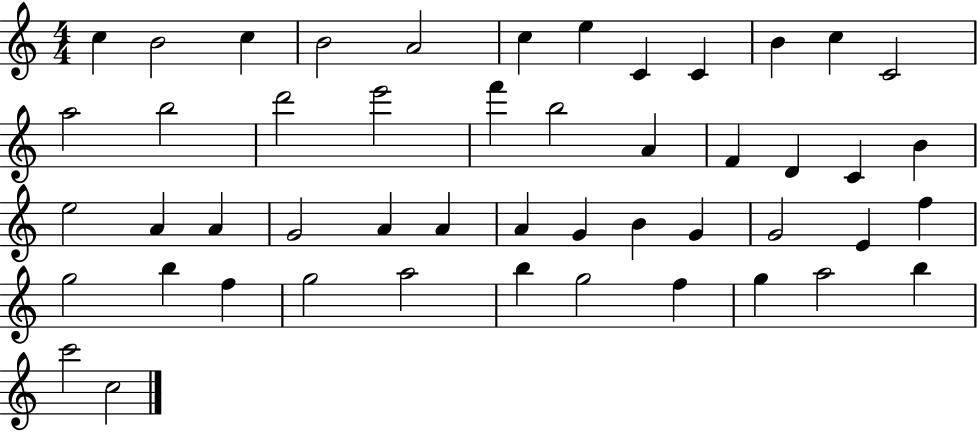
X:1
T:
M:4/4
L:1/8
K:C
c2 B4 c2 | B4 A4 | c2 e2 C2 C2 | B2 c2 C4 |
a4 b4 | d'4 e'4 | f'2 b4 A2 | F2 D2 C2 B2 |
e4 A2 A2 | G4 A2 A2 | A2 G2 B2 G2 | G4 E2 f2 |
g4 b2 f2 | g4 a4 | b2 g4 f2 | g2 a4 b2 |
c'4 c4 |]